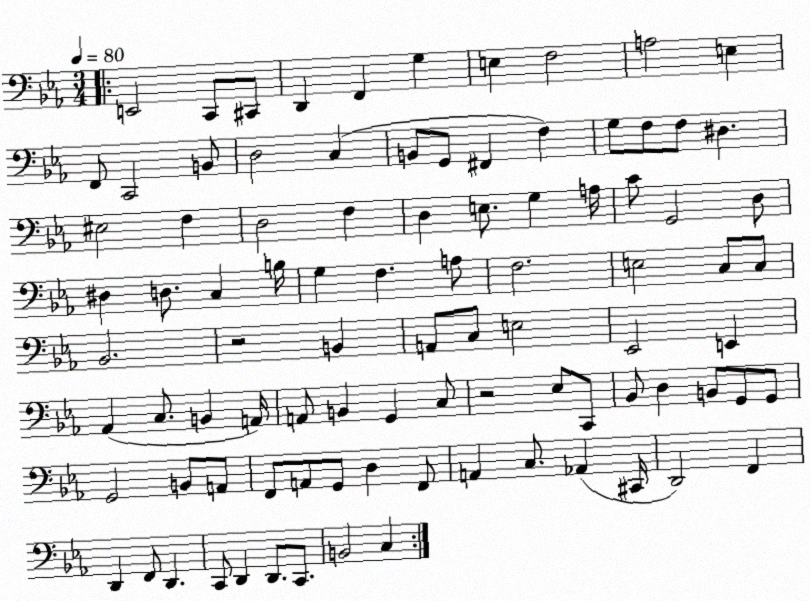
X:1
T:
M:3/4
L:1/8
Q:1/4=80
K:Eb clef=bass
|: =E,,4 C,, ^C,, | D,,2 F,,2 G,2 | =E,2 F,4 | =A,4 =E,2 |
F,, C,,4 =B,, | D,4 (C,2 | =B,, G,, ^F,,2 =F,2) | G, F, F, ^D,3 |
^E,4 F,2 | D,4 F,2 | D,2 =E,3/2 G,2 =A,/2 | C G,,4 D, |
^D,2 =D,3/2 C,2 =B,/2 | G,2 F,3 =A, | F,6 | =E,4 C, C, |
B,,6 | z4 =B,,2 | =A,, C, =E,4 | E,,4 =E,,2 |
(A,,2 C,3/2 =B,,2 =A,,/2) | =A,, =B,,2 G,,2 C, | z4 E, C,, | B,, D,2 =B,, G,, G,, |
G,,4 =B,, =A,, | F,, =A,, G,, D,2 F,, | =A,,2 C,3/2 (_A,,2 ^C,,/2 | D,,4) F,,2 |
D,,2 F,, D,,3 | C,, D,,2 D,,3/2 C,,3/2 | =B,,4 C,2 :|